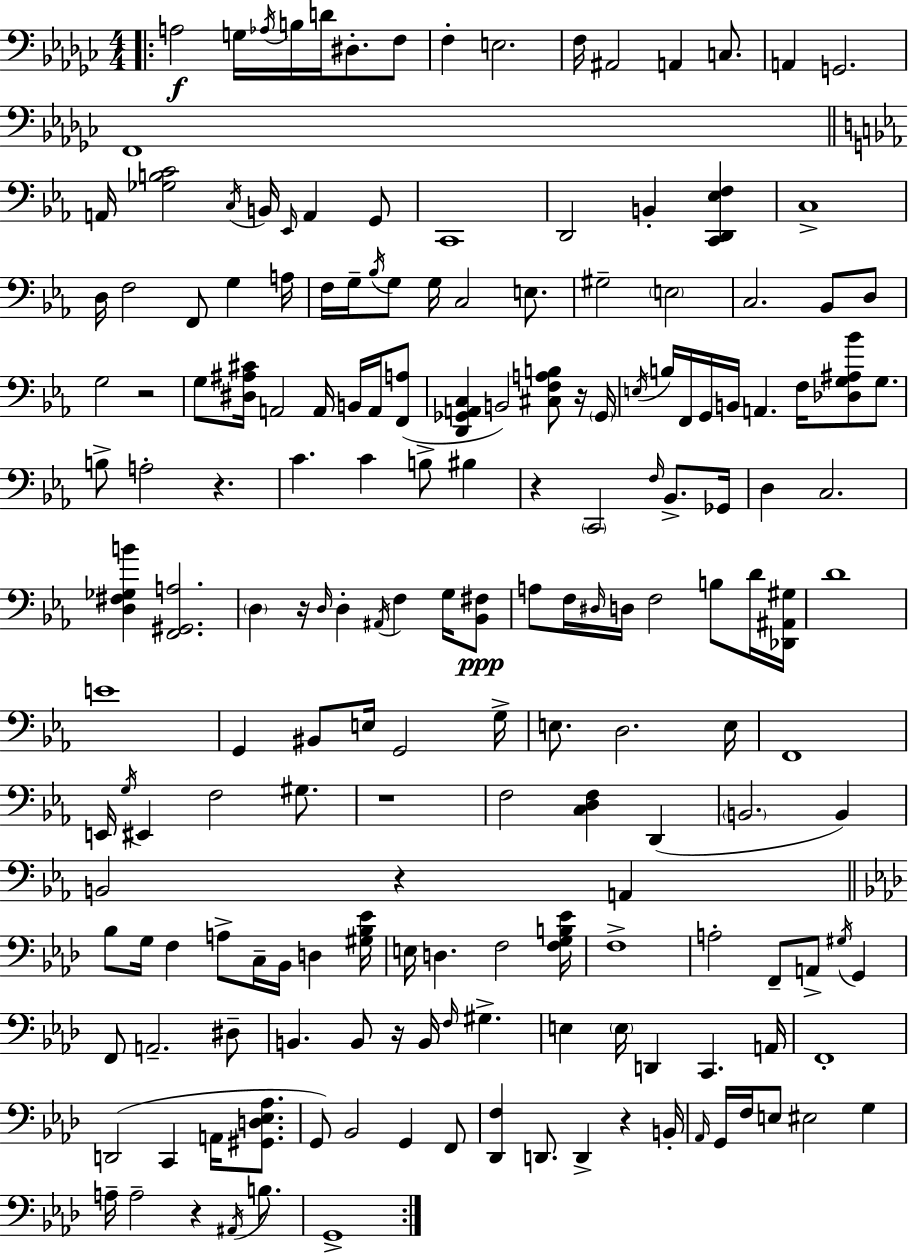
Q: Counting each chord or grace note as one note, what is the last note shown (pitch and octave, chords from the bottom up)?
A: G2